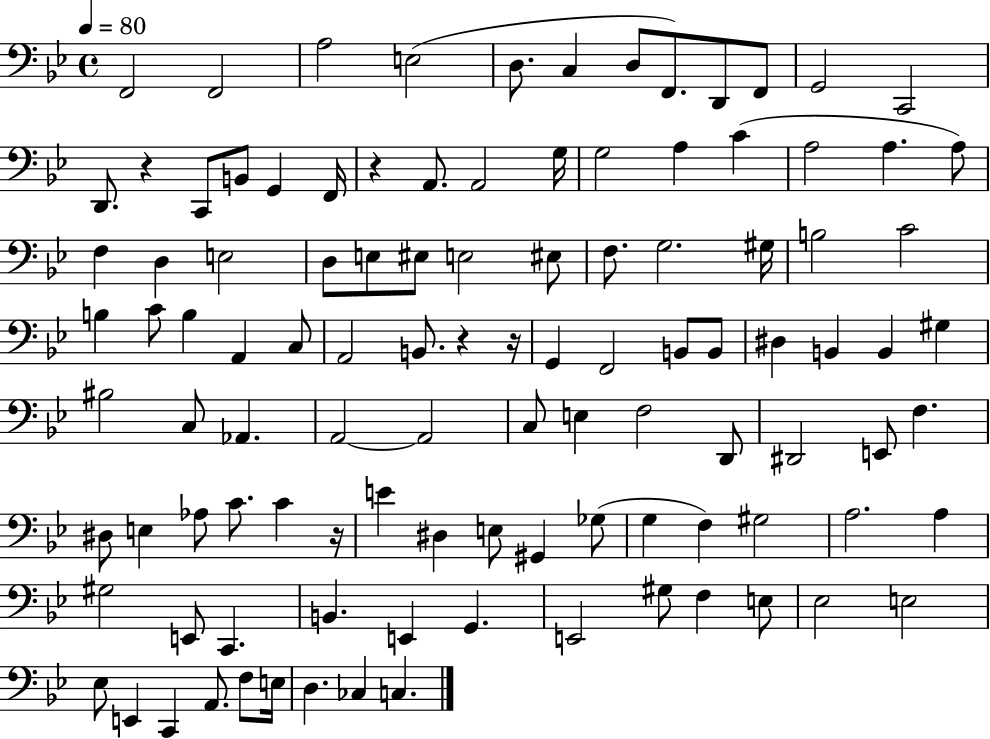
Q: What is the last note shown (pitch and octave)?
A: C3